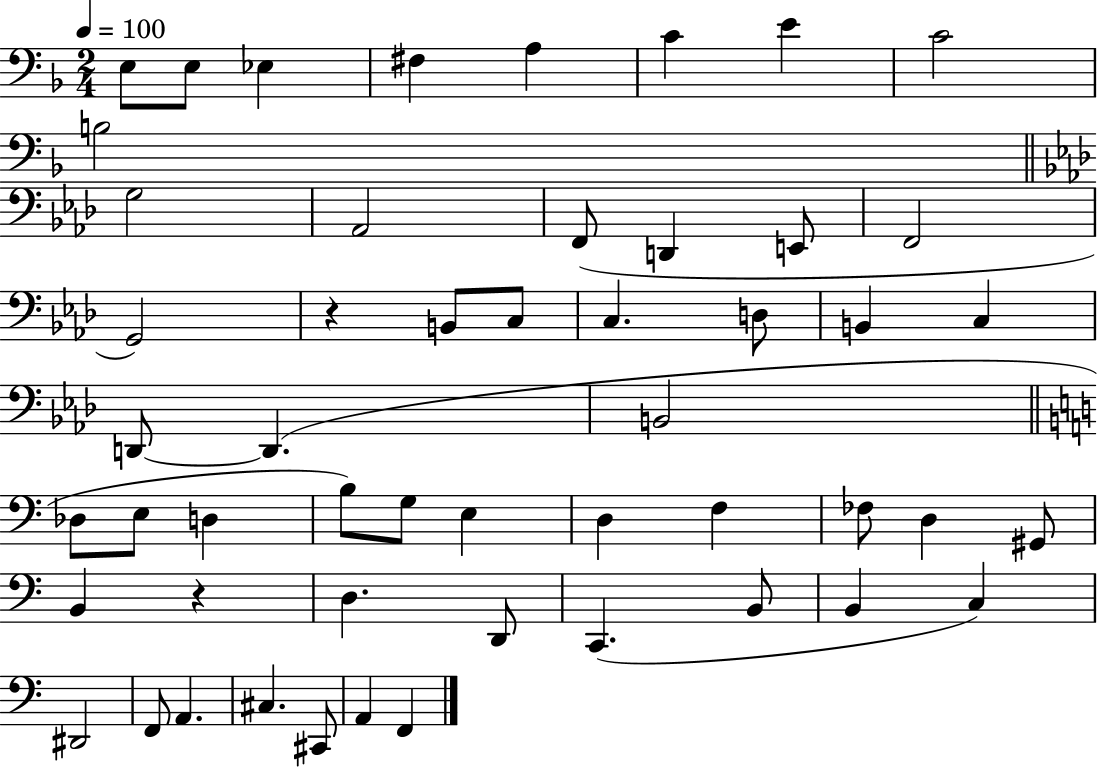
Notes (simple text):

E3/e E3/e Eb3/q F#3/q A3/q C4/q E4/q C4/h B3/h G3/h Ab2/h F2/e D2/q E2/e F2/h G2/h R/q B2/e C3/e C3/q. D3/e B2/q C3/q D2/e D2/q. B2/h Db3/e E3/e D3/q B3/e G3/e E3/q D3/q F3/q Fb3/e D3/q G#2/e B2/q R/q D3/q. D2/e C2/q. B2/e B2/q C3/q D#2/h F2/e A2/q. C#3/q. C#2/e A2/q F2/q